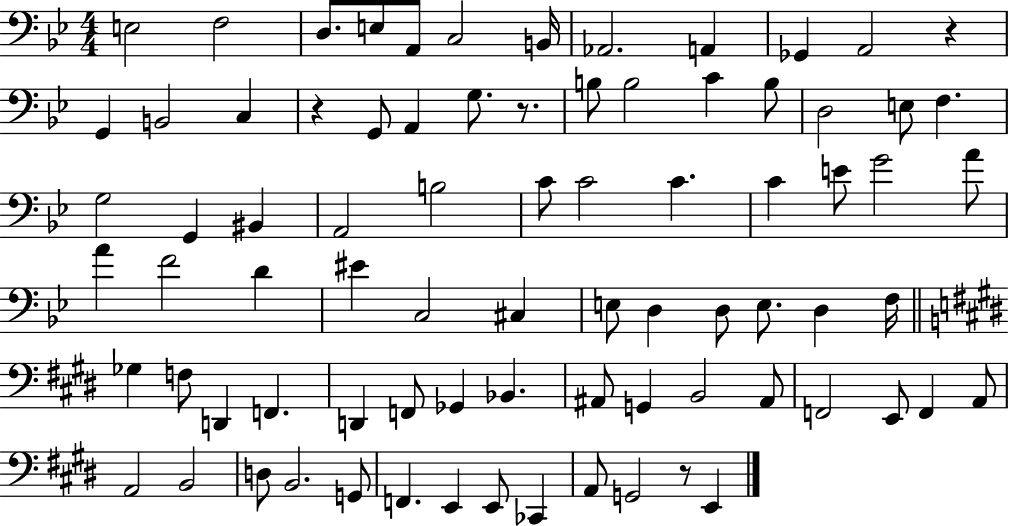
E3/h F3/h D3/e. E3/e A2/e C3/h B2/s Ab2/h. A2/q Gb2/q A2/h R/q G2/q B2/h C3/q R/q G2/e A2/q G3/e. R/e. B3/e B3/h C4/q B3/e D3/h E3/e F3/q. G3/h G2/q B#2/q A2/h B3/h C4/e C4/h C4/q. C4/q E4/e G4/h A4/e A4/q F4/h D4/q E#4/q C3/h C#3/q E3/e D3/q D3/e E3/e. D3/q F3/s Gb3/q F3/e D2/q F2/q. D2/q F2/e Gb2/q Bb2/q. A#2/e G2/q B2/h A#2/e F2/h E2/e F2/q A2/e A2/h B2/h D3/e B2/h. G2/e F2/q. E2/q E2/e Cb2/q A2/e G2/h R/e E2/q